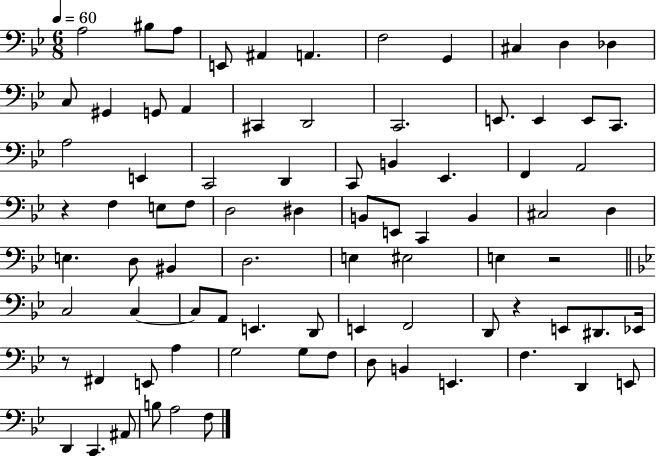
A3/h B#3/e A3/e E2/e A#2/q A2/q. F3/h G2/q C#3/q D3/q Db3/q C3/e G#2/q G2/e A2/q C#2/q D2/h C2/h. E2/e. E2/q E2/e C2/e. A3/h E2/q C2/h D2/q C2/e B2/q Eb2/q. F2/q A2/h R/q F3/q E3/e F3/e D3/h D#3/q B2/e E2/e C2/q B2/q C#3/h D3/q E3/q. D3/e B#2/q D3/h. E3/q E#3/h E3/q R/h C3/h C3/q C3/e A2/e E2/q. D2/e E2/q F2/h D2/e R/q E2/e D#2/e. Eb2/s R/e F#2/q E2/e A3/q G3/h G3/e F3/e D3/e B2/q E2/q. F3/q. D2/q E2/e D2/q C2/q. A#2/e B3/e A3/h F3/e